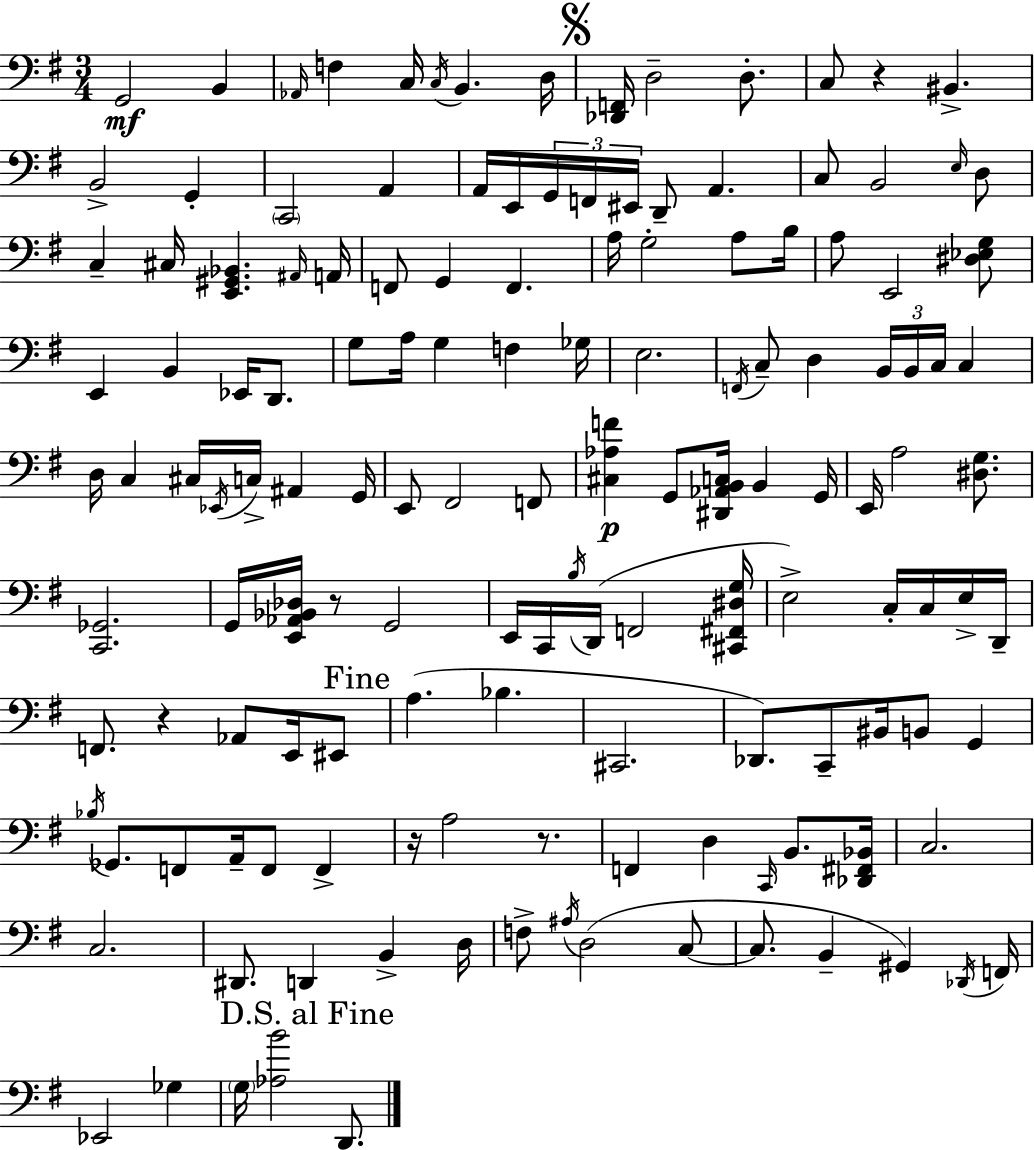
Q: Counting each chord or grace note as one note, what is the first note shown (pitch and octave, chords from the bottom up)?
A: G2